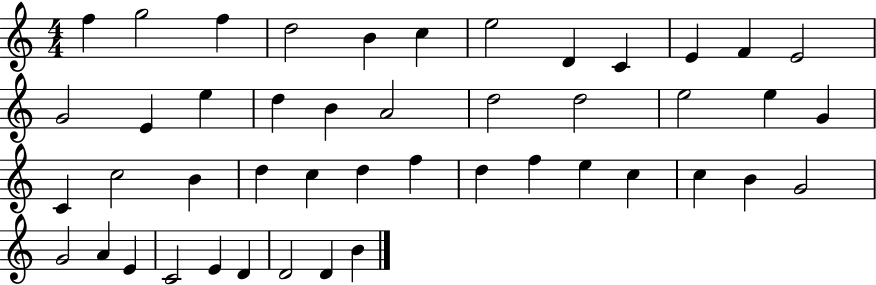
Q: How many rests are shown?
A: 0